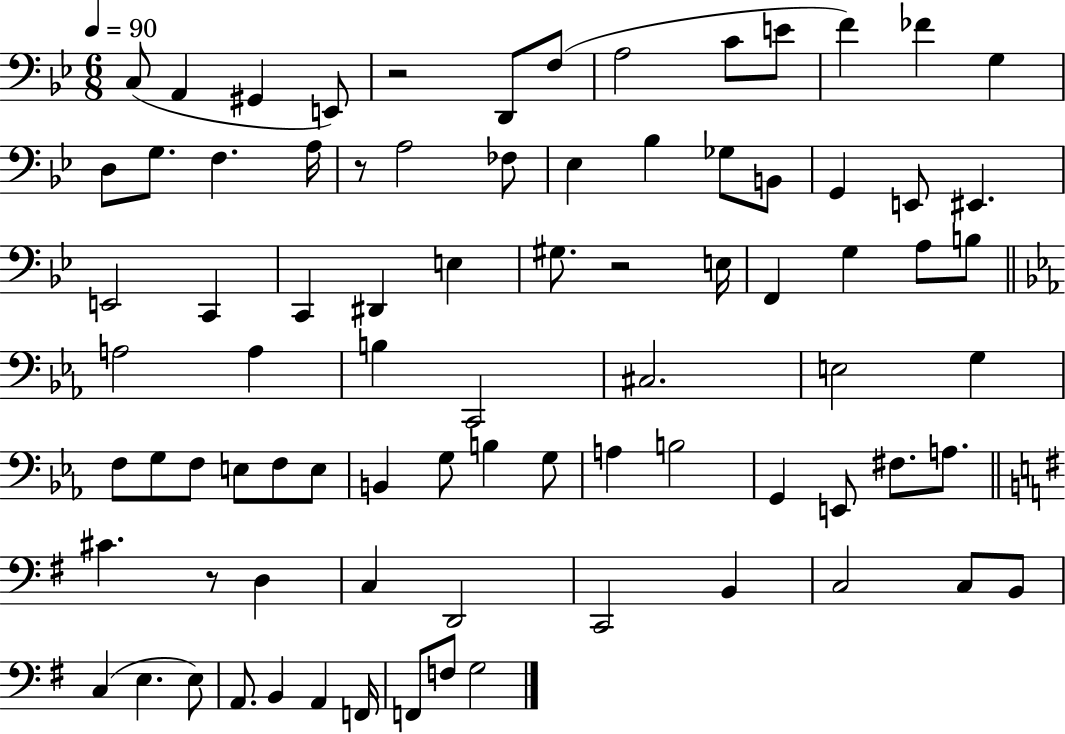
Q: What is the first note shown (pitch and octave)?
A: C3